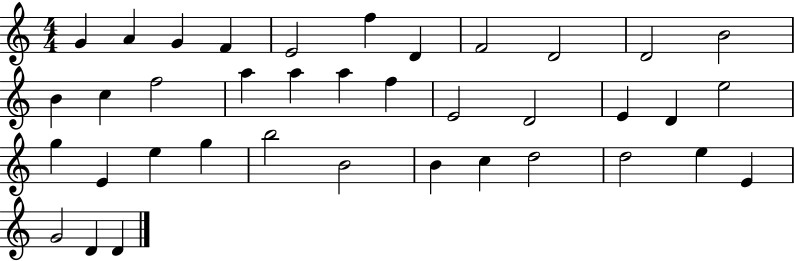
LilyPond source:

{
  \clef treble
  \numericTimeSignature
  \time 4/4
  \key c \major
  g'4 a'4 g'4 f'4 | e'2 f''4 d'4 | f'2 d'2 | d'2 b'2 | \break b'4 c''4 f''2 | a''4 a''4 a''4 f''4 | e'2 d'2 | e'4 d'4 e''2 | \break g''4 e'4 e''4 g''4 | b''2 b'2 | b'4 c''4 d''2 | d''2 e''4 e'4 | \break g'2 d'4 d'4 | \bar "|."
}